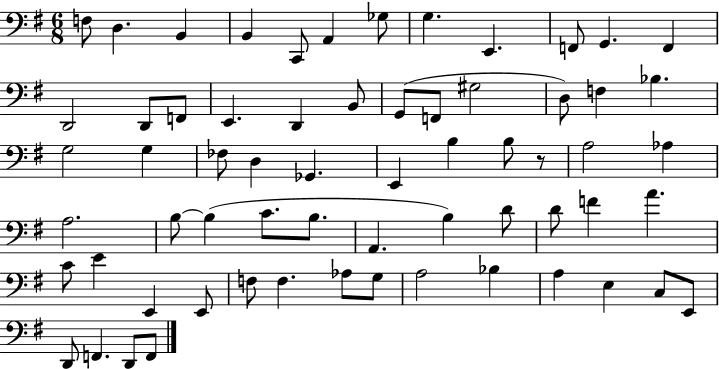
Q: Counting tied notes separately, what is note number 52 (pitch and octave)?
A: Ab3